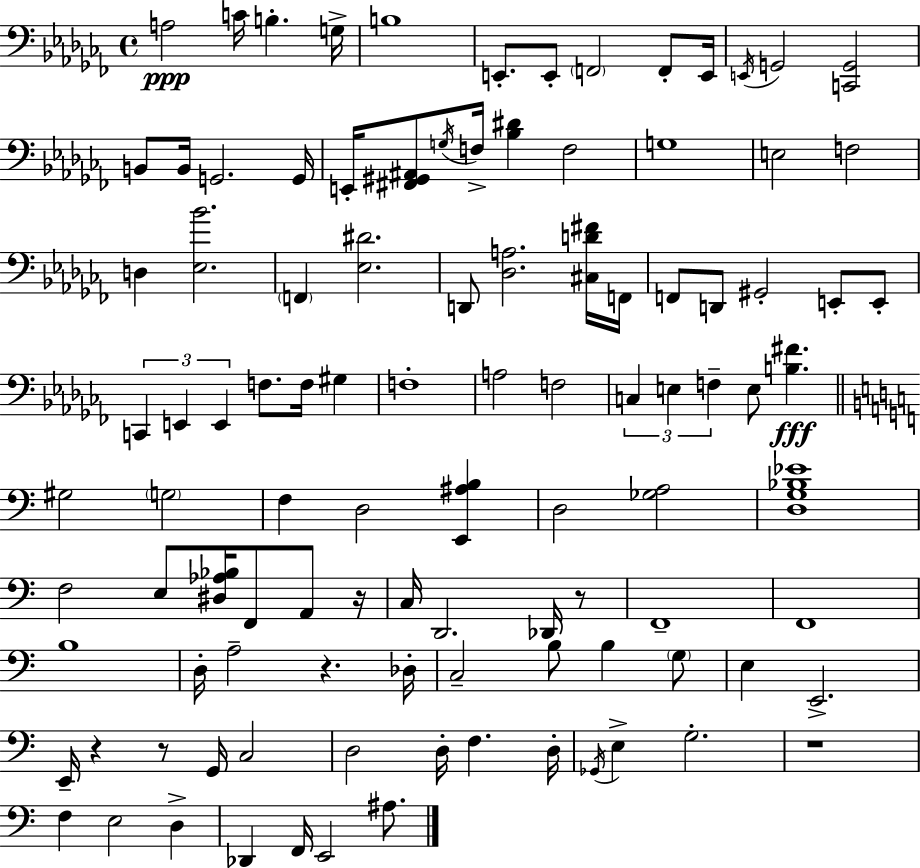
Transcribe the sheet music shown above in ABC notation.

X:1
T:
M:C
L:1/8
K:Abm clef=bass
!ppp!=A,4 =C/2 .=B,3 !accent!=G,/2 | =B,8 | .=E,,3/2 .=E,, =F,,4 .=F,, =E,,/2 | {/=E,,/2} =G,,4 [=C,,=G,,]4 |
=B,, =B,,/2 =G,,6 =G,,/2 | .=E,,/2 [^F,,^G,,^A,,] {/=G,/2} !accent!=F,/2 [B,^D]2 =F,4 | =G,8 | =E,4 =F,4 |
=D,2 [E,B]6 | =F,,2 [E,^D]6 | =D,, [_D,=A,]6 [^C,=D^F]/2 =F,,/2 | =F,, =D,, .^G,,4 .=E,, .=E,, |
(3=C,,2 =E,,2 =E,,2 =F,3/2 =F,/2 ^G,2 | .=F,8 | =A,4 =F,4 | (3=C,2 =E,2 !tenuto!=F,2 =E, !fff![=B,^F]3 ||
K:C clef=bass
^G,4 =G,4 | F,2 D,4 [E,,^A,B,]2 | D,4 [_G,A,]4 | [D,G,_B,_E]8 |
F,4 E, [^D,_A,_B,]/2 F,, =A,, z/2 | C,/2 D,,6 _D,,/2 z | !tenuto!F,,8 | F,,8 |
B,8 | .D,/2 !tenuto!A,4 z3 ._D,/2 | !tenuto!C,4 B, B,2 G, | E,2 !accent!E,,6 |
!tenuto!E,,/2 z2 z G,,/2 C,4 | D,4 .D,/2 F,3 .D,/2 | {/_G,,/2} !accent!E,2 .=G,6 | z8 |
F,2 E,4 !accent!D,2 | _D,,2 F,,/2 E,,4 ^A,3/2 |]